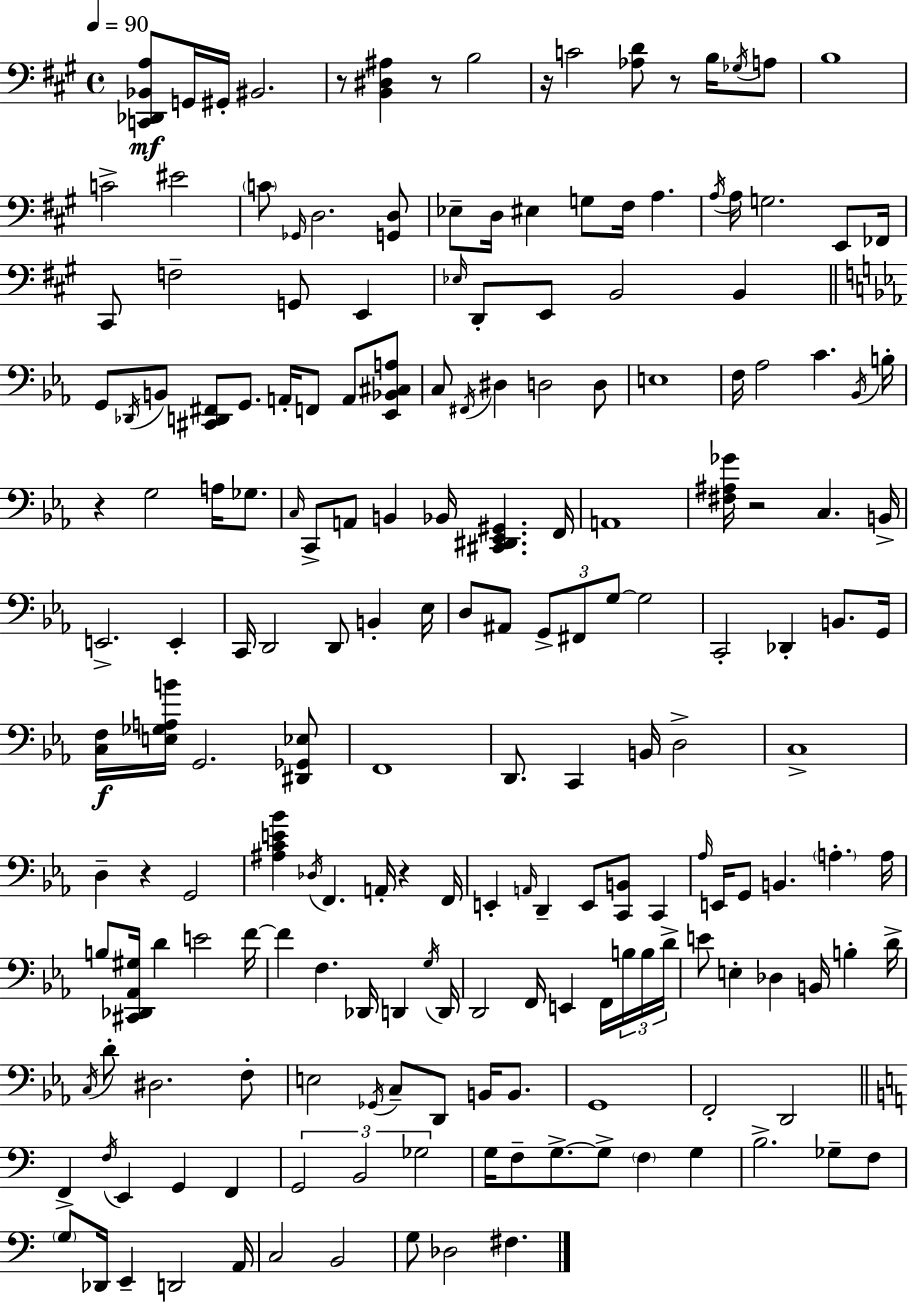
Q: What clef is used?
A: bass